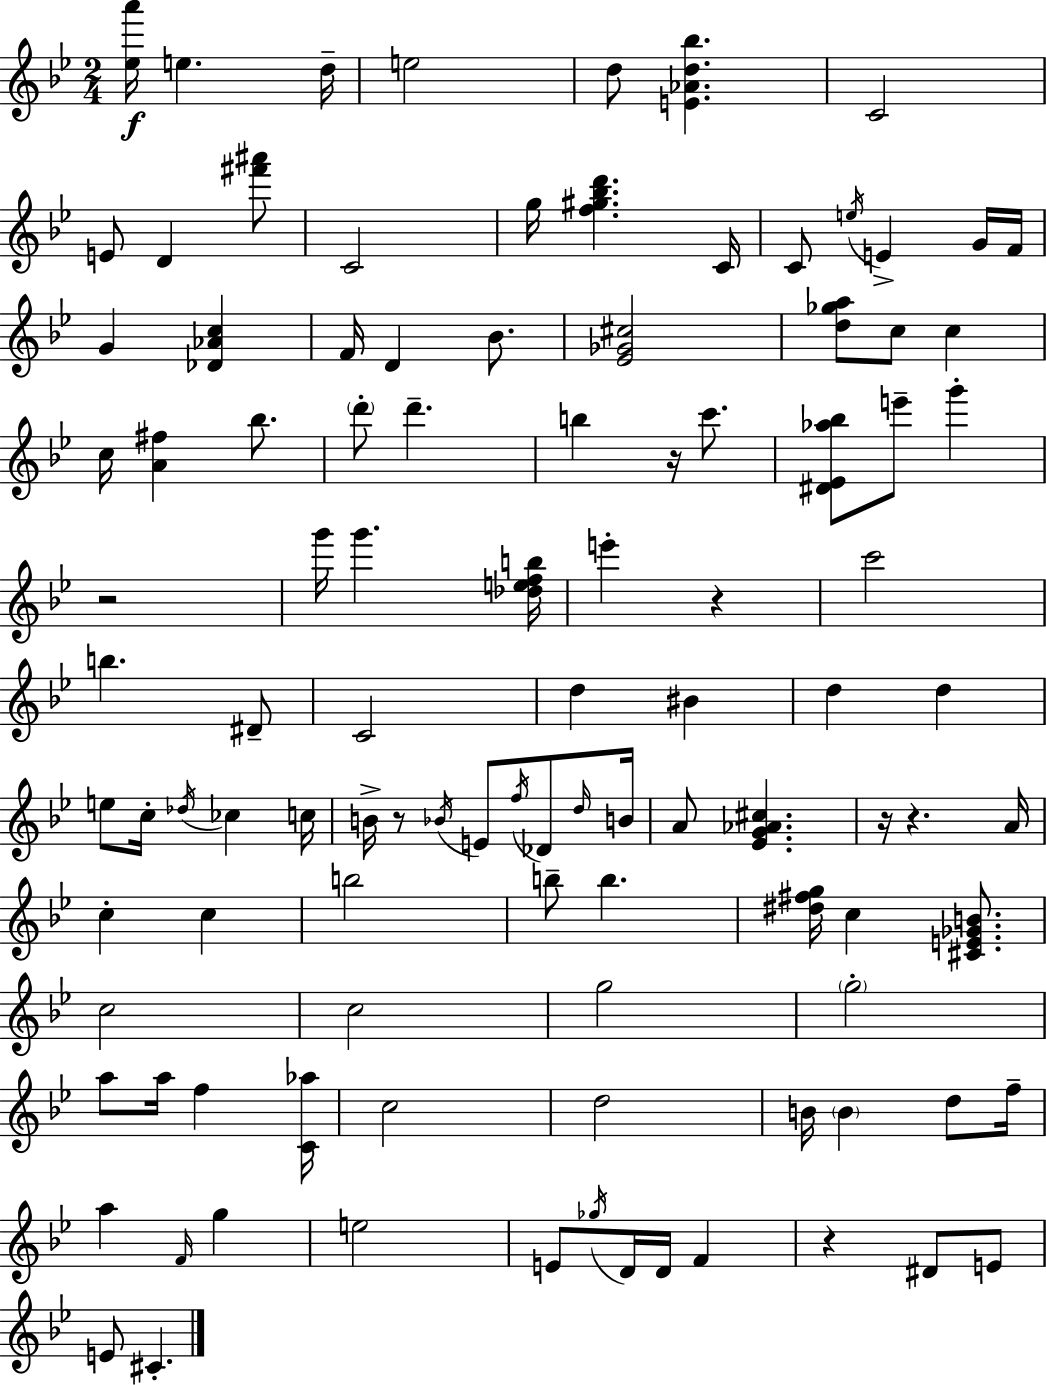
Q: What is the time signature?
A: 2/4